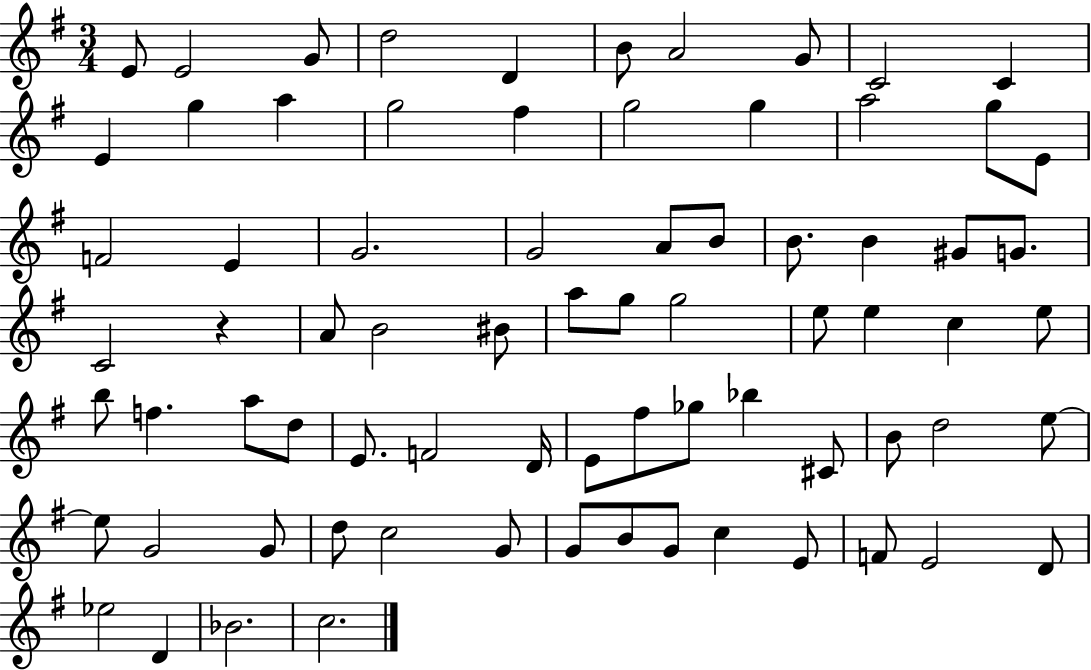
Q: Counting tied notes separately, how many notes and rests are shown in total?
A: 75